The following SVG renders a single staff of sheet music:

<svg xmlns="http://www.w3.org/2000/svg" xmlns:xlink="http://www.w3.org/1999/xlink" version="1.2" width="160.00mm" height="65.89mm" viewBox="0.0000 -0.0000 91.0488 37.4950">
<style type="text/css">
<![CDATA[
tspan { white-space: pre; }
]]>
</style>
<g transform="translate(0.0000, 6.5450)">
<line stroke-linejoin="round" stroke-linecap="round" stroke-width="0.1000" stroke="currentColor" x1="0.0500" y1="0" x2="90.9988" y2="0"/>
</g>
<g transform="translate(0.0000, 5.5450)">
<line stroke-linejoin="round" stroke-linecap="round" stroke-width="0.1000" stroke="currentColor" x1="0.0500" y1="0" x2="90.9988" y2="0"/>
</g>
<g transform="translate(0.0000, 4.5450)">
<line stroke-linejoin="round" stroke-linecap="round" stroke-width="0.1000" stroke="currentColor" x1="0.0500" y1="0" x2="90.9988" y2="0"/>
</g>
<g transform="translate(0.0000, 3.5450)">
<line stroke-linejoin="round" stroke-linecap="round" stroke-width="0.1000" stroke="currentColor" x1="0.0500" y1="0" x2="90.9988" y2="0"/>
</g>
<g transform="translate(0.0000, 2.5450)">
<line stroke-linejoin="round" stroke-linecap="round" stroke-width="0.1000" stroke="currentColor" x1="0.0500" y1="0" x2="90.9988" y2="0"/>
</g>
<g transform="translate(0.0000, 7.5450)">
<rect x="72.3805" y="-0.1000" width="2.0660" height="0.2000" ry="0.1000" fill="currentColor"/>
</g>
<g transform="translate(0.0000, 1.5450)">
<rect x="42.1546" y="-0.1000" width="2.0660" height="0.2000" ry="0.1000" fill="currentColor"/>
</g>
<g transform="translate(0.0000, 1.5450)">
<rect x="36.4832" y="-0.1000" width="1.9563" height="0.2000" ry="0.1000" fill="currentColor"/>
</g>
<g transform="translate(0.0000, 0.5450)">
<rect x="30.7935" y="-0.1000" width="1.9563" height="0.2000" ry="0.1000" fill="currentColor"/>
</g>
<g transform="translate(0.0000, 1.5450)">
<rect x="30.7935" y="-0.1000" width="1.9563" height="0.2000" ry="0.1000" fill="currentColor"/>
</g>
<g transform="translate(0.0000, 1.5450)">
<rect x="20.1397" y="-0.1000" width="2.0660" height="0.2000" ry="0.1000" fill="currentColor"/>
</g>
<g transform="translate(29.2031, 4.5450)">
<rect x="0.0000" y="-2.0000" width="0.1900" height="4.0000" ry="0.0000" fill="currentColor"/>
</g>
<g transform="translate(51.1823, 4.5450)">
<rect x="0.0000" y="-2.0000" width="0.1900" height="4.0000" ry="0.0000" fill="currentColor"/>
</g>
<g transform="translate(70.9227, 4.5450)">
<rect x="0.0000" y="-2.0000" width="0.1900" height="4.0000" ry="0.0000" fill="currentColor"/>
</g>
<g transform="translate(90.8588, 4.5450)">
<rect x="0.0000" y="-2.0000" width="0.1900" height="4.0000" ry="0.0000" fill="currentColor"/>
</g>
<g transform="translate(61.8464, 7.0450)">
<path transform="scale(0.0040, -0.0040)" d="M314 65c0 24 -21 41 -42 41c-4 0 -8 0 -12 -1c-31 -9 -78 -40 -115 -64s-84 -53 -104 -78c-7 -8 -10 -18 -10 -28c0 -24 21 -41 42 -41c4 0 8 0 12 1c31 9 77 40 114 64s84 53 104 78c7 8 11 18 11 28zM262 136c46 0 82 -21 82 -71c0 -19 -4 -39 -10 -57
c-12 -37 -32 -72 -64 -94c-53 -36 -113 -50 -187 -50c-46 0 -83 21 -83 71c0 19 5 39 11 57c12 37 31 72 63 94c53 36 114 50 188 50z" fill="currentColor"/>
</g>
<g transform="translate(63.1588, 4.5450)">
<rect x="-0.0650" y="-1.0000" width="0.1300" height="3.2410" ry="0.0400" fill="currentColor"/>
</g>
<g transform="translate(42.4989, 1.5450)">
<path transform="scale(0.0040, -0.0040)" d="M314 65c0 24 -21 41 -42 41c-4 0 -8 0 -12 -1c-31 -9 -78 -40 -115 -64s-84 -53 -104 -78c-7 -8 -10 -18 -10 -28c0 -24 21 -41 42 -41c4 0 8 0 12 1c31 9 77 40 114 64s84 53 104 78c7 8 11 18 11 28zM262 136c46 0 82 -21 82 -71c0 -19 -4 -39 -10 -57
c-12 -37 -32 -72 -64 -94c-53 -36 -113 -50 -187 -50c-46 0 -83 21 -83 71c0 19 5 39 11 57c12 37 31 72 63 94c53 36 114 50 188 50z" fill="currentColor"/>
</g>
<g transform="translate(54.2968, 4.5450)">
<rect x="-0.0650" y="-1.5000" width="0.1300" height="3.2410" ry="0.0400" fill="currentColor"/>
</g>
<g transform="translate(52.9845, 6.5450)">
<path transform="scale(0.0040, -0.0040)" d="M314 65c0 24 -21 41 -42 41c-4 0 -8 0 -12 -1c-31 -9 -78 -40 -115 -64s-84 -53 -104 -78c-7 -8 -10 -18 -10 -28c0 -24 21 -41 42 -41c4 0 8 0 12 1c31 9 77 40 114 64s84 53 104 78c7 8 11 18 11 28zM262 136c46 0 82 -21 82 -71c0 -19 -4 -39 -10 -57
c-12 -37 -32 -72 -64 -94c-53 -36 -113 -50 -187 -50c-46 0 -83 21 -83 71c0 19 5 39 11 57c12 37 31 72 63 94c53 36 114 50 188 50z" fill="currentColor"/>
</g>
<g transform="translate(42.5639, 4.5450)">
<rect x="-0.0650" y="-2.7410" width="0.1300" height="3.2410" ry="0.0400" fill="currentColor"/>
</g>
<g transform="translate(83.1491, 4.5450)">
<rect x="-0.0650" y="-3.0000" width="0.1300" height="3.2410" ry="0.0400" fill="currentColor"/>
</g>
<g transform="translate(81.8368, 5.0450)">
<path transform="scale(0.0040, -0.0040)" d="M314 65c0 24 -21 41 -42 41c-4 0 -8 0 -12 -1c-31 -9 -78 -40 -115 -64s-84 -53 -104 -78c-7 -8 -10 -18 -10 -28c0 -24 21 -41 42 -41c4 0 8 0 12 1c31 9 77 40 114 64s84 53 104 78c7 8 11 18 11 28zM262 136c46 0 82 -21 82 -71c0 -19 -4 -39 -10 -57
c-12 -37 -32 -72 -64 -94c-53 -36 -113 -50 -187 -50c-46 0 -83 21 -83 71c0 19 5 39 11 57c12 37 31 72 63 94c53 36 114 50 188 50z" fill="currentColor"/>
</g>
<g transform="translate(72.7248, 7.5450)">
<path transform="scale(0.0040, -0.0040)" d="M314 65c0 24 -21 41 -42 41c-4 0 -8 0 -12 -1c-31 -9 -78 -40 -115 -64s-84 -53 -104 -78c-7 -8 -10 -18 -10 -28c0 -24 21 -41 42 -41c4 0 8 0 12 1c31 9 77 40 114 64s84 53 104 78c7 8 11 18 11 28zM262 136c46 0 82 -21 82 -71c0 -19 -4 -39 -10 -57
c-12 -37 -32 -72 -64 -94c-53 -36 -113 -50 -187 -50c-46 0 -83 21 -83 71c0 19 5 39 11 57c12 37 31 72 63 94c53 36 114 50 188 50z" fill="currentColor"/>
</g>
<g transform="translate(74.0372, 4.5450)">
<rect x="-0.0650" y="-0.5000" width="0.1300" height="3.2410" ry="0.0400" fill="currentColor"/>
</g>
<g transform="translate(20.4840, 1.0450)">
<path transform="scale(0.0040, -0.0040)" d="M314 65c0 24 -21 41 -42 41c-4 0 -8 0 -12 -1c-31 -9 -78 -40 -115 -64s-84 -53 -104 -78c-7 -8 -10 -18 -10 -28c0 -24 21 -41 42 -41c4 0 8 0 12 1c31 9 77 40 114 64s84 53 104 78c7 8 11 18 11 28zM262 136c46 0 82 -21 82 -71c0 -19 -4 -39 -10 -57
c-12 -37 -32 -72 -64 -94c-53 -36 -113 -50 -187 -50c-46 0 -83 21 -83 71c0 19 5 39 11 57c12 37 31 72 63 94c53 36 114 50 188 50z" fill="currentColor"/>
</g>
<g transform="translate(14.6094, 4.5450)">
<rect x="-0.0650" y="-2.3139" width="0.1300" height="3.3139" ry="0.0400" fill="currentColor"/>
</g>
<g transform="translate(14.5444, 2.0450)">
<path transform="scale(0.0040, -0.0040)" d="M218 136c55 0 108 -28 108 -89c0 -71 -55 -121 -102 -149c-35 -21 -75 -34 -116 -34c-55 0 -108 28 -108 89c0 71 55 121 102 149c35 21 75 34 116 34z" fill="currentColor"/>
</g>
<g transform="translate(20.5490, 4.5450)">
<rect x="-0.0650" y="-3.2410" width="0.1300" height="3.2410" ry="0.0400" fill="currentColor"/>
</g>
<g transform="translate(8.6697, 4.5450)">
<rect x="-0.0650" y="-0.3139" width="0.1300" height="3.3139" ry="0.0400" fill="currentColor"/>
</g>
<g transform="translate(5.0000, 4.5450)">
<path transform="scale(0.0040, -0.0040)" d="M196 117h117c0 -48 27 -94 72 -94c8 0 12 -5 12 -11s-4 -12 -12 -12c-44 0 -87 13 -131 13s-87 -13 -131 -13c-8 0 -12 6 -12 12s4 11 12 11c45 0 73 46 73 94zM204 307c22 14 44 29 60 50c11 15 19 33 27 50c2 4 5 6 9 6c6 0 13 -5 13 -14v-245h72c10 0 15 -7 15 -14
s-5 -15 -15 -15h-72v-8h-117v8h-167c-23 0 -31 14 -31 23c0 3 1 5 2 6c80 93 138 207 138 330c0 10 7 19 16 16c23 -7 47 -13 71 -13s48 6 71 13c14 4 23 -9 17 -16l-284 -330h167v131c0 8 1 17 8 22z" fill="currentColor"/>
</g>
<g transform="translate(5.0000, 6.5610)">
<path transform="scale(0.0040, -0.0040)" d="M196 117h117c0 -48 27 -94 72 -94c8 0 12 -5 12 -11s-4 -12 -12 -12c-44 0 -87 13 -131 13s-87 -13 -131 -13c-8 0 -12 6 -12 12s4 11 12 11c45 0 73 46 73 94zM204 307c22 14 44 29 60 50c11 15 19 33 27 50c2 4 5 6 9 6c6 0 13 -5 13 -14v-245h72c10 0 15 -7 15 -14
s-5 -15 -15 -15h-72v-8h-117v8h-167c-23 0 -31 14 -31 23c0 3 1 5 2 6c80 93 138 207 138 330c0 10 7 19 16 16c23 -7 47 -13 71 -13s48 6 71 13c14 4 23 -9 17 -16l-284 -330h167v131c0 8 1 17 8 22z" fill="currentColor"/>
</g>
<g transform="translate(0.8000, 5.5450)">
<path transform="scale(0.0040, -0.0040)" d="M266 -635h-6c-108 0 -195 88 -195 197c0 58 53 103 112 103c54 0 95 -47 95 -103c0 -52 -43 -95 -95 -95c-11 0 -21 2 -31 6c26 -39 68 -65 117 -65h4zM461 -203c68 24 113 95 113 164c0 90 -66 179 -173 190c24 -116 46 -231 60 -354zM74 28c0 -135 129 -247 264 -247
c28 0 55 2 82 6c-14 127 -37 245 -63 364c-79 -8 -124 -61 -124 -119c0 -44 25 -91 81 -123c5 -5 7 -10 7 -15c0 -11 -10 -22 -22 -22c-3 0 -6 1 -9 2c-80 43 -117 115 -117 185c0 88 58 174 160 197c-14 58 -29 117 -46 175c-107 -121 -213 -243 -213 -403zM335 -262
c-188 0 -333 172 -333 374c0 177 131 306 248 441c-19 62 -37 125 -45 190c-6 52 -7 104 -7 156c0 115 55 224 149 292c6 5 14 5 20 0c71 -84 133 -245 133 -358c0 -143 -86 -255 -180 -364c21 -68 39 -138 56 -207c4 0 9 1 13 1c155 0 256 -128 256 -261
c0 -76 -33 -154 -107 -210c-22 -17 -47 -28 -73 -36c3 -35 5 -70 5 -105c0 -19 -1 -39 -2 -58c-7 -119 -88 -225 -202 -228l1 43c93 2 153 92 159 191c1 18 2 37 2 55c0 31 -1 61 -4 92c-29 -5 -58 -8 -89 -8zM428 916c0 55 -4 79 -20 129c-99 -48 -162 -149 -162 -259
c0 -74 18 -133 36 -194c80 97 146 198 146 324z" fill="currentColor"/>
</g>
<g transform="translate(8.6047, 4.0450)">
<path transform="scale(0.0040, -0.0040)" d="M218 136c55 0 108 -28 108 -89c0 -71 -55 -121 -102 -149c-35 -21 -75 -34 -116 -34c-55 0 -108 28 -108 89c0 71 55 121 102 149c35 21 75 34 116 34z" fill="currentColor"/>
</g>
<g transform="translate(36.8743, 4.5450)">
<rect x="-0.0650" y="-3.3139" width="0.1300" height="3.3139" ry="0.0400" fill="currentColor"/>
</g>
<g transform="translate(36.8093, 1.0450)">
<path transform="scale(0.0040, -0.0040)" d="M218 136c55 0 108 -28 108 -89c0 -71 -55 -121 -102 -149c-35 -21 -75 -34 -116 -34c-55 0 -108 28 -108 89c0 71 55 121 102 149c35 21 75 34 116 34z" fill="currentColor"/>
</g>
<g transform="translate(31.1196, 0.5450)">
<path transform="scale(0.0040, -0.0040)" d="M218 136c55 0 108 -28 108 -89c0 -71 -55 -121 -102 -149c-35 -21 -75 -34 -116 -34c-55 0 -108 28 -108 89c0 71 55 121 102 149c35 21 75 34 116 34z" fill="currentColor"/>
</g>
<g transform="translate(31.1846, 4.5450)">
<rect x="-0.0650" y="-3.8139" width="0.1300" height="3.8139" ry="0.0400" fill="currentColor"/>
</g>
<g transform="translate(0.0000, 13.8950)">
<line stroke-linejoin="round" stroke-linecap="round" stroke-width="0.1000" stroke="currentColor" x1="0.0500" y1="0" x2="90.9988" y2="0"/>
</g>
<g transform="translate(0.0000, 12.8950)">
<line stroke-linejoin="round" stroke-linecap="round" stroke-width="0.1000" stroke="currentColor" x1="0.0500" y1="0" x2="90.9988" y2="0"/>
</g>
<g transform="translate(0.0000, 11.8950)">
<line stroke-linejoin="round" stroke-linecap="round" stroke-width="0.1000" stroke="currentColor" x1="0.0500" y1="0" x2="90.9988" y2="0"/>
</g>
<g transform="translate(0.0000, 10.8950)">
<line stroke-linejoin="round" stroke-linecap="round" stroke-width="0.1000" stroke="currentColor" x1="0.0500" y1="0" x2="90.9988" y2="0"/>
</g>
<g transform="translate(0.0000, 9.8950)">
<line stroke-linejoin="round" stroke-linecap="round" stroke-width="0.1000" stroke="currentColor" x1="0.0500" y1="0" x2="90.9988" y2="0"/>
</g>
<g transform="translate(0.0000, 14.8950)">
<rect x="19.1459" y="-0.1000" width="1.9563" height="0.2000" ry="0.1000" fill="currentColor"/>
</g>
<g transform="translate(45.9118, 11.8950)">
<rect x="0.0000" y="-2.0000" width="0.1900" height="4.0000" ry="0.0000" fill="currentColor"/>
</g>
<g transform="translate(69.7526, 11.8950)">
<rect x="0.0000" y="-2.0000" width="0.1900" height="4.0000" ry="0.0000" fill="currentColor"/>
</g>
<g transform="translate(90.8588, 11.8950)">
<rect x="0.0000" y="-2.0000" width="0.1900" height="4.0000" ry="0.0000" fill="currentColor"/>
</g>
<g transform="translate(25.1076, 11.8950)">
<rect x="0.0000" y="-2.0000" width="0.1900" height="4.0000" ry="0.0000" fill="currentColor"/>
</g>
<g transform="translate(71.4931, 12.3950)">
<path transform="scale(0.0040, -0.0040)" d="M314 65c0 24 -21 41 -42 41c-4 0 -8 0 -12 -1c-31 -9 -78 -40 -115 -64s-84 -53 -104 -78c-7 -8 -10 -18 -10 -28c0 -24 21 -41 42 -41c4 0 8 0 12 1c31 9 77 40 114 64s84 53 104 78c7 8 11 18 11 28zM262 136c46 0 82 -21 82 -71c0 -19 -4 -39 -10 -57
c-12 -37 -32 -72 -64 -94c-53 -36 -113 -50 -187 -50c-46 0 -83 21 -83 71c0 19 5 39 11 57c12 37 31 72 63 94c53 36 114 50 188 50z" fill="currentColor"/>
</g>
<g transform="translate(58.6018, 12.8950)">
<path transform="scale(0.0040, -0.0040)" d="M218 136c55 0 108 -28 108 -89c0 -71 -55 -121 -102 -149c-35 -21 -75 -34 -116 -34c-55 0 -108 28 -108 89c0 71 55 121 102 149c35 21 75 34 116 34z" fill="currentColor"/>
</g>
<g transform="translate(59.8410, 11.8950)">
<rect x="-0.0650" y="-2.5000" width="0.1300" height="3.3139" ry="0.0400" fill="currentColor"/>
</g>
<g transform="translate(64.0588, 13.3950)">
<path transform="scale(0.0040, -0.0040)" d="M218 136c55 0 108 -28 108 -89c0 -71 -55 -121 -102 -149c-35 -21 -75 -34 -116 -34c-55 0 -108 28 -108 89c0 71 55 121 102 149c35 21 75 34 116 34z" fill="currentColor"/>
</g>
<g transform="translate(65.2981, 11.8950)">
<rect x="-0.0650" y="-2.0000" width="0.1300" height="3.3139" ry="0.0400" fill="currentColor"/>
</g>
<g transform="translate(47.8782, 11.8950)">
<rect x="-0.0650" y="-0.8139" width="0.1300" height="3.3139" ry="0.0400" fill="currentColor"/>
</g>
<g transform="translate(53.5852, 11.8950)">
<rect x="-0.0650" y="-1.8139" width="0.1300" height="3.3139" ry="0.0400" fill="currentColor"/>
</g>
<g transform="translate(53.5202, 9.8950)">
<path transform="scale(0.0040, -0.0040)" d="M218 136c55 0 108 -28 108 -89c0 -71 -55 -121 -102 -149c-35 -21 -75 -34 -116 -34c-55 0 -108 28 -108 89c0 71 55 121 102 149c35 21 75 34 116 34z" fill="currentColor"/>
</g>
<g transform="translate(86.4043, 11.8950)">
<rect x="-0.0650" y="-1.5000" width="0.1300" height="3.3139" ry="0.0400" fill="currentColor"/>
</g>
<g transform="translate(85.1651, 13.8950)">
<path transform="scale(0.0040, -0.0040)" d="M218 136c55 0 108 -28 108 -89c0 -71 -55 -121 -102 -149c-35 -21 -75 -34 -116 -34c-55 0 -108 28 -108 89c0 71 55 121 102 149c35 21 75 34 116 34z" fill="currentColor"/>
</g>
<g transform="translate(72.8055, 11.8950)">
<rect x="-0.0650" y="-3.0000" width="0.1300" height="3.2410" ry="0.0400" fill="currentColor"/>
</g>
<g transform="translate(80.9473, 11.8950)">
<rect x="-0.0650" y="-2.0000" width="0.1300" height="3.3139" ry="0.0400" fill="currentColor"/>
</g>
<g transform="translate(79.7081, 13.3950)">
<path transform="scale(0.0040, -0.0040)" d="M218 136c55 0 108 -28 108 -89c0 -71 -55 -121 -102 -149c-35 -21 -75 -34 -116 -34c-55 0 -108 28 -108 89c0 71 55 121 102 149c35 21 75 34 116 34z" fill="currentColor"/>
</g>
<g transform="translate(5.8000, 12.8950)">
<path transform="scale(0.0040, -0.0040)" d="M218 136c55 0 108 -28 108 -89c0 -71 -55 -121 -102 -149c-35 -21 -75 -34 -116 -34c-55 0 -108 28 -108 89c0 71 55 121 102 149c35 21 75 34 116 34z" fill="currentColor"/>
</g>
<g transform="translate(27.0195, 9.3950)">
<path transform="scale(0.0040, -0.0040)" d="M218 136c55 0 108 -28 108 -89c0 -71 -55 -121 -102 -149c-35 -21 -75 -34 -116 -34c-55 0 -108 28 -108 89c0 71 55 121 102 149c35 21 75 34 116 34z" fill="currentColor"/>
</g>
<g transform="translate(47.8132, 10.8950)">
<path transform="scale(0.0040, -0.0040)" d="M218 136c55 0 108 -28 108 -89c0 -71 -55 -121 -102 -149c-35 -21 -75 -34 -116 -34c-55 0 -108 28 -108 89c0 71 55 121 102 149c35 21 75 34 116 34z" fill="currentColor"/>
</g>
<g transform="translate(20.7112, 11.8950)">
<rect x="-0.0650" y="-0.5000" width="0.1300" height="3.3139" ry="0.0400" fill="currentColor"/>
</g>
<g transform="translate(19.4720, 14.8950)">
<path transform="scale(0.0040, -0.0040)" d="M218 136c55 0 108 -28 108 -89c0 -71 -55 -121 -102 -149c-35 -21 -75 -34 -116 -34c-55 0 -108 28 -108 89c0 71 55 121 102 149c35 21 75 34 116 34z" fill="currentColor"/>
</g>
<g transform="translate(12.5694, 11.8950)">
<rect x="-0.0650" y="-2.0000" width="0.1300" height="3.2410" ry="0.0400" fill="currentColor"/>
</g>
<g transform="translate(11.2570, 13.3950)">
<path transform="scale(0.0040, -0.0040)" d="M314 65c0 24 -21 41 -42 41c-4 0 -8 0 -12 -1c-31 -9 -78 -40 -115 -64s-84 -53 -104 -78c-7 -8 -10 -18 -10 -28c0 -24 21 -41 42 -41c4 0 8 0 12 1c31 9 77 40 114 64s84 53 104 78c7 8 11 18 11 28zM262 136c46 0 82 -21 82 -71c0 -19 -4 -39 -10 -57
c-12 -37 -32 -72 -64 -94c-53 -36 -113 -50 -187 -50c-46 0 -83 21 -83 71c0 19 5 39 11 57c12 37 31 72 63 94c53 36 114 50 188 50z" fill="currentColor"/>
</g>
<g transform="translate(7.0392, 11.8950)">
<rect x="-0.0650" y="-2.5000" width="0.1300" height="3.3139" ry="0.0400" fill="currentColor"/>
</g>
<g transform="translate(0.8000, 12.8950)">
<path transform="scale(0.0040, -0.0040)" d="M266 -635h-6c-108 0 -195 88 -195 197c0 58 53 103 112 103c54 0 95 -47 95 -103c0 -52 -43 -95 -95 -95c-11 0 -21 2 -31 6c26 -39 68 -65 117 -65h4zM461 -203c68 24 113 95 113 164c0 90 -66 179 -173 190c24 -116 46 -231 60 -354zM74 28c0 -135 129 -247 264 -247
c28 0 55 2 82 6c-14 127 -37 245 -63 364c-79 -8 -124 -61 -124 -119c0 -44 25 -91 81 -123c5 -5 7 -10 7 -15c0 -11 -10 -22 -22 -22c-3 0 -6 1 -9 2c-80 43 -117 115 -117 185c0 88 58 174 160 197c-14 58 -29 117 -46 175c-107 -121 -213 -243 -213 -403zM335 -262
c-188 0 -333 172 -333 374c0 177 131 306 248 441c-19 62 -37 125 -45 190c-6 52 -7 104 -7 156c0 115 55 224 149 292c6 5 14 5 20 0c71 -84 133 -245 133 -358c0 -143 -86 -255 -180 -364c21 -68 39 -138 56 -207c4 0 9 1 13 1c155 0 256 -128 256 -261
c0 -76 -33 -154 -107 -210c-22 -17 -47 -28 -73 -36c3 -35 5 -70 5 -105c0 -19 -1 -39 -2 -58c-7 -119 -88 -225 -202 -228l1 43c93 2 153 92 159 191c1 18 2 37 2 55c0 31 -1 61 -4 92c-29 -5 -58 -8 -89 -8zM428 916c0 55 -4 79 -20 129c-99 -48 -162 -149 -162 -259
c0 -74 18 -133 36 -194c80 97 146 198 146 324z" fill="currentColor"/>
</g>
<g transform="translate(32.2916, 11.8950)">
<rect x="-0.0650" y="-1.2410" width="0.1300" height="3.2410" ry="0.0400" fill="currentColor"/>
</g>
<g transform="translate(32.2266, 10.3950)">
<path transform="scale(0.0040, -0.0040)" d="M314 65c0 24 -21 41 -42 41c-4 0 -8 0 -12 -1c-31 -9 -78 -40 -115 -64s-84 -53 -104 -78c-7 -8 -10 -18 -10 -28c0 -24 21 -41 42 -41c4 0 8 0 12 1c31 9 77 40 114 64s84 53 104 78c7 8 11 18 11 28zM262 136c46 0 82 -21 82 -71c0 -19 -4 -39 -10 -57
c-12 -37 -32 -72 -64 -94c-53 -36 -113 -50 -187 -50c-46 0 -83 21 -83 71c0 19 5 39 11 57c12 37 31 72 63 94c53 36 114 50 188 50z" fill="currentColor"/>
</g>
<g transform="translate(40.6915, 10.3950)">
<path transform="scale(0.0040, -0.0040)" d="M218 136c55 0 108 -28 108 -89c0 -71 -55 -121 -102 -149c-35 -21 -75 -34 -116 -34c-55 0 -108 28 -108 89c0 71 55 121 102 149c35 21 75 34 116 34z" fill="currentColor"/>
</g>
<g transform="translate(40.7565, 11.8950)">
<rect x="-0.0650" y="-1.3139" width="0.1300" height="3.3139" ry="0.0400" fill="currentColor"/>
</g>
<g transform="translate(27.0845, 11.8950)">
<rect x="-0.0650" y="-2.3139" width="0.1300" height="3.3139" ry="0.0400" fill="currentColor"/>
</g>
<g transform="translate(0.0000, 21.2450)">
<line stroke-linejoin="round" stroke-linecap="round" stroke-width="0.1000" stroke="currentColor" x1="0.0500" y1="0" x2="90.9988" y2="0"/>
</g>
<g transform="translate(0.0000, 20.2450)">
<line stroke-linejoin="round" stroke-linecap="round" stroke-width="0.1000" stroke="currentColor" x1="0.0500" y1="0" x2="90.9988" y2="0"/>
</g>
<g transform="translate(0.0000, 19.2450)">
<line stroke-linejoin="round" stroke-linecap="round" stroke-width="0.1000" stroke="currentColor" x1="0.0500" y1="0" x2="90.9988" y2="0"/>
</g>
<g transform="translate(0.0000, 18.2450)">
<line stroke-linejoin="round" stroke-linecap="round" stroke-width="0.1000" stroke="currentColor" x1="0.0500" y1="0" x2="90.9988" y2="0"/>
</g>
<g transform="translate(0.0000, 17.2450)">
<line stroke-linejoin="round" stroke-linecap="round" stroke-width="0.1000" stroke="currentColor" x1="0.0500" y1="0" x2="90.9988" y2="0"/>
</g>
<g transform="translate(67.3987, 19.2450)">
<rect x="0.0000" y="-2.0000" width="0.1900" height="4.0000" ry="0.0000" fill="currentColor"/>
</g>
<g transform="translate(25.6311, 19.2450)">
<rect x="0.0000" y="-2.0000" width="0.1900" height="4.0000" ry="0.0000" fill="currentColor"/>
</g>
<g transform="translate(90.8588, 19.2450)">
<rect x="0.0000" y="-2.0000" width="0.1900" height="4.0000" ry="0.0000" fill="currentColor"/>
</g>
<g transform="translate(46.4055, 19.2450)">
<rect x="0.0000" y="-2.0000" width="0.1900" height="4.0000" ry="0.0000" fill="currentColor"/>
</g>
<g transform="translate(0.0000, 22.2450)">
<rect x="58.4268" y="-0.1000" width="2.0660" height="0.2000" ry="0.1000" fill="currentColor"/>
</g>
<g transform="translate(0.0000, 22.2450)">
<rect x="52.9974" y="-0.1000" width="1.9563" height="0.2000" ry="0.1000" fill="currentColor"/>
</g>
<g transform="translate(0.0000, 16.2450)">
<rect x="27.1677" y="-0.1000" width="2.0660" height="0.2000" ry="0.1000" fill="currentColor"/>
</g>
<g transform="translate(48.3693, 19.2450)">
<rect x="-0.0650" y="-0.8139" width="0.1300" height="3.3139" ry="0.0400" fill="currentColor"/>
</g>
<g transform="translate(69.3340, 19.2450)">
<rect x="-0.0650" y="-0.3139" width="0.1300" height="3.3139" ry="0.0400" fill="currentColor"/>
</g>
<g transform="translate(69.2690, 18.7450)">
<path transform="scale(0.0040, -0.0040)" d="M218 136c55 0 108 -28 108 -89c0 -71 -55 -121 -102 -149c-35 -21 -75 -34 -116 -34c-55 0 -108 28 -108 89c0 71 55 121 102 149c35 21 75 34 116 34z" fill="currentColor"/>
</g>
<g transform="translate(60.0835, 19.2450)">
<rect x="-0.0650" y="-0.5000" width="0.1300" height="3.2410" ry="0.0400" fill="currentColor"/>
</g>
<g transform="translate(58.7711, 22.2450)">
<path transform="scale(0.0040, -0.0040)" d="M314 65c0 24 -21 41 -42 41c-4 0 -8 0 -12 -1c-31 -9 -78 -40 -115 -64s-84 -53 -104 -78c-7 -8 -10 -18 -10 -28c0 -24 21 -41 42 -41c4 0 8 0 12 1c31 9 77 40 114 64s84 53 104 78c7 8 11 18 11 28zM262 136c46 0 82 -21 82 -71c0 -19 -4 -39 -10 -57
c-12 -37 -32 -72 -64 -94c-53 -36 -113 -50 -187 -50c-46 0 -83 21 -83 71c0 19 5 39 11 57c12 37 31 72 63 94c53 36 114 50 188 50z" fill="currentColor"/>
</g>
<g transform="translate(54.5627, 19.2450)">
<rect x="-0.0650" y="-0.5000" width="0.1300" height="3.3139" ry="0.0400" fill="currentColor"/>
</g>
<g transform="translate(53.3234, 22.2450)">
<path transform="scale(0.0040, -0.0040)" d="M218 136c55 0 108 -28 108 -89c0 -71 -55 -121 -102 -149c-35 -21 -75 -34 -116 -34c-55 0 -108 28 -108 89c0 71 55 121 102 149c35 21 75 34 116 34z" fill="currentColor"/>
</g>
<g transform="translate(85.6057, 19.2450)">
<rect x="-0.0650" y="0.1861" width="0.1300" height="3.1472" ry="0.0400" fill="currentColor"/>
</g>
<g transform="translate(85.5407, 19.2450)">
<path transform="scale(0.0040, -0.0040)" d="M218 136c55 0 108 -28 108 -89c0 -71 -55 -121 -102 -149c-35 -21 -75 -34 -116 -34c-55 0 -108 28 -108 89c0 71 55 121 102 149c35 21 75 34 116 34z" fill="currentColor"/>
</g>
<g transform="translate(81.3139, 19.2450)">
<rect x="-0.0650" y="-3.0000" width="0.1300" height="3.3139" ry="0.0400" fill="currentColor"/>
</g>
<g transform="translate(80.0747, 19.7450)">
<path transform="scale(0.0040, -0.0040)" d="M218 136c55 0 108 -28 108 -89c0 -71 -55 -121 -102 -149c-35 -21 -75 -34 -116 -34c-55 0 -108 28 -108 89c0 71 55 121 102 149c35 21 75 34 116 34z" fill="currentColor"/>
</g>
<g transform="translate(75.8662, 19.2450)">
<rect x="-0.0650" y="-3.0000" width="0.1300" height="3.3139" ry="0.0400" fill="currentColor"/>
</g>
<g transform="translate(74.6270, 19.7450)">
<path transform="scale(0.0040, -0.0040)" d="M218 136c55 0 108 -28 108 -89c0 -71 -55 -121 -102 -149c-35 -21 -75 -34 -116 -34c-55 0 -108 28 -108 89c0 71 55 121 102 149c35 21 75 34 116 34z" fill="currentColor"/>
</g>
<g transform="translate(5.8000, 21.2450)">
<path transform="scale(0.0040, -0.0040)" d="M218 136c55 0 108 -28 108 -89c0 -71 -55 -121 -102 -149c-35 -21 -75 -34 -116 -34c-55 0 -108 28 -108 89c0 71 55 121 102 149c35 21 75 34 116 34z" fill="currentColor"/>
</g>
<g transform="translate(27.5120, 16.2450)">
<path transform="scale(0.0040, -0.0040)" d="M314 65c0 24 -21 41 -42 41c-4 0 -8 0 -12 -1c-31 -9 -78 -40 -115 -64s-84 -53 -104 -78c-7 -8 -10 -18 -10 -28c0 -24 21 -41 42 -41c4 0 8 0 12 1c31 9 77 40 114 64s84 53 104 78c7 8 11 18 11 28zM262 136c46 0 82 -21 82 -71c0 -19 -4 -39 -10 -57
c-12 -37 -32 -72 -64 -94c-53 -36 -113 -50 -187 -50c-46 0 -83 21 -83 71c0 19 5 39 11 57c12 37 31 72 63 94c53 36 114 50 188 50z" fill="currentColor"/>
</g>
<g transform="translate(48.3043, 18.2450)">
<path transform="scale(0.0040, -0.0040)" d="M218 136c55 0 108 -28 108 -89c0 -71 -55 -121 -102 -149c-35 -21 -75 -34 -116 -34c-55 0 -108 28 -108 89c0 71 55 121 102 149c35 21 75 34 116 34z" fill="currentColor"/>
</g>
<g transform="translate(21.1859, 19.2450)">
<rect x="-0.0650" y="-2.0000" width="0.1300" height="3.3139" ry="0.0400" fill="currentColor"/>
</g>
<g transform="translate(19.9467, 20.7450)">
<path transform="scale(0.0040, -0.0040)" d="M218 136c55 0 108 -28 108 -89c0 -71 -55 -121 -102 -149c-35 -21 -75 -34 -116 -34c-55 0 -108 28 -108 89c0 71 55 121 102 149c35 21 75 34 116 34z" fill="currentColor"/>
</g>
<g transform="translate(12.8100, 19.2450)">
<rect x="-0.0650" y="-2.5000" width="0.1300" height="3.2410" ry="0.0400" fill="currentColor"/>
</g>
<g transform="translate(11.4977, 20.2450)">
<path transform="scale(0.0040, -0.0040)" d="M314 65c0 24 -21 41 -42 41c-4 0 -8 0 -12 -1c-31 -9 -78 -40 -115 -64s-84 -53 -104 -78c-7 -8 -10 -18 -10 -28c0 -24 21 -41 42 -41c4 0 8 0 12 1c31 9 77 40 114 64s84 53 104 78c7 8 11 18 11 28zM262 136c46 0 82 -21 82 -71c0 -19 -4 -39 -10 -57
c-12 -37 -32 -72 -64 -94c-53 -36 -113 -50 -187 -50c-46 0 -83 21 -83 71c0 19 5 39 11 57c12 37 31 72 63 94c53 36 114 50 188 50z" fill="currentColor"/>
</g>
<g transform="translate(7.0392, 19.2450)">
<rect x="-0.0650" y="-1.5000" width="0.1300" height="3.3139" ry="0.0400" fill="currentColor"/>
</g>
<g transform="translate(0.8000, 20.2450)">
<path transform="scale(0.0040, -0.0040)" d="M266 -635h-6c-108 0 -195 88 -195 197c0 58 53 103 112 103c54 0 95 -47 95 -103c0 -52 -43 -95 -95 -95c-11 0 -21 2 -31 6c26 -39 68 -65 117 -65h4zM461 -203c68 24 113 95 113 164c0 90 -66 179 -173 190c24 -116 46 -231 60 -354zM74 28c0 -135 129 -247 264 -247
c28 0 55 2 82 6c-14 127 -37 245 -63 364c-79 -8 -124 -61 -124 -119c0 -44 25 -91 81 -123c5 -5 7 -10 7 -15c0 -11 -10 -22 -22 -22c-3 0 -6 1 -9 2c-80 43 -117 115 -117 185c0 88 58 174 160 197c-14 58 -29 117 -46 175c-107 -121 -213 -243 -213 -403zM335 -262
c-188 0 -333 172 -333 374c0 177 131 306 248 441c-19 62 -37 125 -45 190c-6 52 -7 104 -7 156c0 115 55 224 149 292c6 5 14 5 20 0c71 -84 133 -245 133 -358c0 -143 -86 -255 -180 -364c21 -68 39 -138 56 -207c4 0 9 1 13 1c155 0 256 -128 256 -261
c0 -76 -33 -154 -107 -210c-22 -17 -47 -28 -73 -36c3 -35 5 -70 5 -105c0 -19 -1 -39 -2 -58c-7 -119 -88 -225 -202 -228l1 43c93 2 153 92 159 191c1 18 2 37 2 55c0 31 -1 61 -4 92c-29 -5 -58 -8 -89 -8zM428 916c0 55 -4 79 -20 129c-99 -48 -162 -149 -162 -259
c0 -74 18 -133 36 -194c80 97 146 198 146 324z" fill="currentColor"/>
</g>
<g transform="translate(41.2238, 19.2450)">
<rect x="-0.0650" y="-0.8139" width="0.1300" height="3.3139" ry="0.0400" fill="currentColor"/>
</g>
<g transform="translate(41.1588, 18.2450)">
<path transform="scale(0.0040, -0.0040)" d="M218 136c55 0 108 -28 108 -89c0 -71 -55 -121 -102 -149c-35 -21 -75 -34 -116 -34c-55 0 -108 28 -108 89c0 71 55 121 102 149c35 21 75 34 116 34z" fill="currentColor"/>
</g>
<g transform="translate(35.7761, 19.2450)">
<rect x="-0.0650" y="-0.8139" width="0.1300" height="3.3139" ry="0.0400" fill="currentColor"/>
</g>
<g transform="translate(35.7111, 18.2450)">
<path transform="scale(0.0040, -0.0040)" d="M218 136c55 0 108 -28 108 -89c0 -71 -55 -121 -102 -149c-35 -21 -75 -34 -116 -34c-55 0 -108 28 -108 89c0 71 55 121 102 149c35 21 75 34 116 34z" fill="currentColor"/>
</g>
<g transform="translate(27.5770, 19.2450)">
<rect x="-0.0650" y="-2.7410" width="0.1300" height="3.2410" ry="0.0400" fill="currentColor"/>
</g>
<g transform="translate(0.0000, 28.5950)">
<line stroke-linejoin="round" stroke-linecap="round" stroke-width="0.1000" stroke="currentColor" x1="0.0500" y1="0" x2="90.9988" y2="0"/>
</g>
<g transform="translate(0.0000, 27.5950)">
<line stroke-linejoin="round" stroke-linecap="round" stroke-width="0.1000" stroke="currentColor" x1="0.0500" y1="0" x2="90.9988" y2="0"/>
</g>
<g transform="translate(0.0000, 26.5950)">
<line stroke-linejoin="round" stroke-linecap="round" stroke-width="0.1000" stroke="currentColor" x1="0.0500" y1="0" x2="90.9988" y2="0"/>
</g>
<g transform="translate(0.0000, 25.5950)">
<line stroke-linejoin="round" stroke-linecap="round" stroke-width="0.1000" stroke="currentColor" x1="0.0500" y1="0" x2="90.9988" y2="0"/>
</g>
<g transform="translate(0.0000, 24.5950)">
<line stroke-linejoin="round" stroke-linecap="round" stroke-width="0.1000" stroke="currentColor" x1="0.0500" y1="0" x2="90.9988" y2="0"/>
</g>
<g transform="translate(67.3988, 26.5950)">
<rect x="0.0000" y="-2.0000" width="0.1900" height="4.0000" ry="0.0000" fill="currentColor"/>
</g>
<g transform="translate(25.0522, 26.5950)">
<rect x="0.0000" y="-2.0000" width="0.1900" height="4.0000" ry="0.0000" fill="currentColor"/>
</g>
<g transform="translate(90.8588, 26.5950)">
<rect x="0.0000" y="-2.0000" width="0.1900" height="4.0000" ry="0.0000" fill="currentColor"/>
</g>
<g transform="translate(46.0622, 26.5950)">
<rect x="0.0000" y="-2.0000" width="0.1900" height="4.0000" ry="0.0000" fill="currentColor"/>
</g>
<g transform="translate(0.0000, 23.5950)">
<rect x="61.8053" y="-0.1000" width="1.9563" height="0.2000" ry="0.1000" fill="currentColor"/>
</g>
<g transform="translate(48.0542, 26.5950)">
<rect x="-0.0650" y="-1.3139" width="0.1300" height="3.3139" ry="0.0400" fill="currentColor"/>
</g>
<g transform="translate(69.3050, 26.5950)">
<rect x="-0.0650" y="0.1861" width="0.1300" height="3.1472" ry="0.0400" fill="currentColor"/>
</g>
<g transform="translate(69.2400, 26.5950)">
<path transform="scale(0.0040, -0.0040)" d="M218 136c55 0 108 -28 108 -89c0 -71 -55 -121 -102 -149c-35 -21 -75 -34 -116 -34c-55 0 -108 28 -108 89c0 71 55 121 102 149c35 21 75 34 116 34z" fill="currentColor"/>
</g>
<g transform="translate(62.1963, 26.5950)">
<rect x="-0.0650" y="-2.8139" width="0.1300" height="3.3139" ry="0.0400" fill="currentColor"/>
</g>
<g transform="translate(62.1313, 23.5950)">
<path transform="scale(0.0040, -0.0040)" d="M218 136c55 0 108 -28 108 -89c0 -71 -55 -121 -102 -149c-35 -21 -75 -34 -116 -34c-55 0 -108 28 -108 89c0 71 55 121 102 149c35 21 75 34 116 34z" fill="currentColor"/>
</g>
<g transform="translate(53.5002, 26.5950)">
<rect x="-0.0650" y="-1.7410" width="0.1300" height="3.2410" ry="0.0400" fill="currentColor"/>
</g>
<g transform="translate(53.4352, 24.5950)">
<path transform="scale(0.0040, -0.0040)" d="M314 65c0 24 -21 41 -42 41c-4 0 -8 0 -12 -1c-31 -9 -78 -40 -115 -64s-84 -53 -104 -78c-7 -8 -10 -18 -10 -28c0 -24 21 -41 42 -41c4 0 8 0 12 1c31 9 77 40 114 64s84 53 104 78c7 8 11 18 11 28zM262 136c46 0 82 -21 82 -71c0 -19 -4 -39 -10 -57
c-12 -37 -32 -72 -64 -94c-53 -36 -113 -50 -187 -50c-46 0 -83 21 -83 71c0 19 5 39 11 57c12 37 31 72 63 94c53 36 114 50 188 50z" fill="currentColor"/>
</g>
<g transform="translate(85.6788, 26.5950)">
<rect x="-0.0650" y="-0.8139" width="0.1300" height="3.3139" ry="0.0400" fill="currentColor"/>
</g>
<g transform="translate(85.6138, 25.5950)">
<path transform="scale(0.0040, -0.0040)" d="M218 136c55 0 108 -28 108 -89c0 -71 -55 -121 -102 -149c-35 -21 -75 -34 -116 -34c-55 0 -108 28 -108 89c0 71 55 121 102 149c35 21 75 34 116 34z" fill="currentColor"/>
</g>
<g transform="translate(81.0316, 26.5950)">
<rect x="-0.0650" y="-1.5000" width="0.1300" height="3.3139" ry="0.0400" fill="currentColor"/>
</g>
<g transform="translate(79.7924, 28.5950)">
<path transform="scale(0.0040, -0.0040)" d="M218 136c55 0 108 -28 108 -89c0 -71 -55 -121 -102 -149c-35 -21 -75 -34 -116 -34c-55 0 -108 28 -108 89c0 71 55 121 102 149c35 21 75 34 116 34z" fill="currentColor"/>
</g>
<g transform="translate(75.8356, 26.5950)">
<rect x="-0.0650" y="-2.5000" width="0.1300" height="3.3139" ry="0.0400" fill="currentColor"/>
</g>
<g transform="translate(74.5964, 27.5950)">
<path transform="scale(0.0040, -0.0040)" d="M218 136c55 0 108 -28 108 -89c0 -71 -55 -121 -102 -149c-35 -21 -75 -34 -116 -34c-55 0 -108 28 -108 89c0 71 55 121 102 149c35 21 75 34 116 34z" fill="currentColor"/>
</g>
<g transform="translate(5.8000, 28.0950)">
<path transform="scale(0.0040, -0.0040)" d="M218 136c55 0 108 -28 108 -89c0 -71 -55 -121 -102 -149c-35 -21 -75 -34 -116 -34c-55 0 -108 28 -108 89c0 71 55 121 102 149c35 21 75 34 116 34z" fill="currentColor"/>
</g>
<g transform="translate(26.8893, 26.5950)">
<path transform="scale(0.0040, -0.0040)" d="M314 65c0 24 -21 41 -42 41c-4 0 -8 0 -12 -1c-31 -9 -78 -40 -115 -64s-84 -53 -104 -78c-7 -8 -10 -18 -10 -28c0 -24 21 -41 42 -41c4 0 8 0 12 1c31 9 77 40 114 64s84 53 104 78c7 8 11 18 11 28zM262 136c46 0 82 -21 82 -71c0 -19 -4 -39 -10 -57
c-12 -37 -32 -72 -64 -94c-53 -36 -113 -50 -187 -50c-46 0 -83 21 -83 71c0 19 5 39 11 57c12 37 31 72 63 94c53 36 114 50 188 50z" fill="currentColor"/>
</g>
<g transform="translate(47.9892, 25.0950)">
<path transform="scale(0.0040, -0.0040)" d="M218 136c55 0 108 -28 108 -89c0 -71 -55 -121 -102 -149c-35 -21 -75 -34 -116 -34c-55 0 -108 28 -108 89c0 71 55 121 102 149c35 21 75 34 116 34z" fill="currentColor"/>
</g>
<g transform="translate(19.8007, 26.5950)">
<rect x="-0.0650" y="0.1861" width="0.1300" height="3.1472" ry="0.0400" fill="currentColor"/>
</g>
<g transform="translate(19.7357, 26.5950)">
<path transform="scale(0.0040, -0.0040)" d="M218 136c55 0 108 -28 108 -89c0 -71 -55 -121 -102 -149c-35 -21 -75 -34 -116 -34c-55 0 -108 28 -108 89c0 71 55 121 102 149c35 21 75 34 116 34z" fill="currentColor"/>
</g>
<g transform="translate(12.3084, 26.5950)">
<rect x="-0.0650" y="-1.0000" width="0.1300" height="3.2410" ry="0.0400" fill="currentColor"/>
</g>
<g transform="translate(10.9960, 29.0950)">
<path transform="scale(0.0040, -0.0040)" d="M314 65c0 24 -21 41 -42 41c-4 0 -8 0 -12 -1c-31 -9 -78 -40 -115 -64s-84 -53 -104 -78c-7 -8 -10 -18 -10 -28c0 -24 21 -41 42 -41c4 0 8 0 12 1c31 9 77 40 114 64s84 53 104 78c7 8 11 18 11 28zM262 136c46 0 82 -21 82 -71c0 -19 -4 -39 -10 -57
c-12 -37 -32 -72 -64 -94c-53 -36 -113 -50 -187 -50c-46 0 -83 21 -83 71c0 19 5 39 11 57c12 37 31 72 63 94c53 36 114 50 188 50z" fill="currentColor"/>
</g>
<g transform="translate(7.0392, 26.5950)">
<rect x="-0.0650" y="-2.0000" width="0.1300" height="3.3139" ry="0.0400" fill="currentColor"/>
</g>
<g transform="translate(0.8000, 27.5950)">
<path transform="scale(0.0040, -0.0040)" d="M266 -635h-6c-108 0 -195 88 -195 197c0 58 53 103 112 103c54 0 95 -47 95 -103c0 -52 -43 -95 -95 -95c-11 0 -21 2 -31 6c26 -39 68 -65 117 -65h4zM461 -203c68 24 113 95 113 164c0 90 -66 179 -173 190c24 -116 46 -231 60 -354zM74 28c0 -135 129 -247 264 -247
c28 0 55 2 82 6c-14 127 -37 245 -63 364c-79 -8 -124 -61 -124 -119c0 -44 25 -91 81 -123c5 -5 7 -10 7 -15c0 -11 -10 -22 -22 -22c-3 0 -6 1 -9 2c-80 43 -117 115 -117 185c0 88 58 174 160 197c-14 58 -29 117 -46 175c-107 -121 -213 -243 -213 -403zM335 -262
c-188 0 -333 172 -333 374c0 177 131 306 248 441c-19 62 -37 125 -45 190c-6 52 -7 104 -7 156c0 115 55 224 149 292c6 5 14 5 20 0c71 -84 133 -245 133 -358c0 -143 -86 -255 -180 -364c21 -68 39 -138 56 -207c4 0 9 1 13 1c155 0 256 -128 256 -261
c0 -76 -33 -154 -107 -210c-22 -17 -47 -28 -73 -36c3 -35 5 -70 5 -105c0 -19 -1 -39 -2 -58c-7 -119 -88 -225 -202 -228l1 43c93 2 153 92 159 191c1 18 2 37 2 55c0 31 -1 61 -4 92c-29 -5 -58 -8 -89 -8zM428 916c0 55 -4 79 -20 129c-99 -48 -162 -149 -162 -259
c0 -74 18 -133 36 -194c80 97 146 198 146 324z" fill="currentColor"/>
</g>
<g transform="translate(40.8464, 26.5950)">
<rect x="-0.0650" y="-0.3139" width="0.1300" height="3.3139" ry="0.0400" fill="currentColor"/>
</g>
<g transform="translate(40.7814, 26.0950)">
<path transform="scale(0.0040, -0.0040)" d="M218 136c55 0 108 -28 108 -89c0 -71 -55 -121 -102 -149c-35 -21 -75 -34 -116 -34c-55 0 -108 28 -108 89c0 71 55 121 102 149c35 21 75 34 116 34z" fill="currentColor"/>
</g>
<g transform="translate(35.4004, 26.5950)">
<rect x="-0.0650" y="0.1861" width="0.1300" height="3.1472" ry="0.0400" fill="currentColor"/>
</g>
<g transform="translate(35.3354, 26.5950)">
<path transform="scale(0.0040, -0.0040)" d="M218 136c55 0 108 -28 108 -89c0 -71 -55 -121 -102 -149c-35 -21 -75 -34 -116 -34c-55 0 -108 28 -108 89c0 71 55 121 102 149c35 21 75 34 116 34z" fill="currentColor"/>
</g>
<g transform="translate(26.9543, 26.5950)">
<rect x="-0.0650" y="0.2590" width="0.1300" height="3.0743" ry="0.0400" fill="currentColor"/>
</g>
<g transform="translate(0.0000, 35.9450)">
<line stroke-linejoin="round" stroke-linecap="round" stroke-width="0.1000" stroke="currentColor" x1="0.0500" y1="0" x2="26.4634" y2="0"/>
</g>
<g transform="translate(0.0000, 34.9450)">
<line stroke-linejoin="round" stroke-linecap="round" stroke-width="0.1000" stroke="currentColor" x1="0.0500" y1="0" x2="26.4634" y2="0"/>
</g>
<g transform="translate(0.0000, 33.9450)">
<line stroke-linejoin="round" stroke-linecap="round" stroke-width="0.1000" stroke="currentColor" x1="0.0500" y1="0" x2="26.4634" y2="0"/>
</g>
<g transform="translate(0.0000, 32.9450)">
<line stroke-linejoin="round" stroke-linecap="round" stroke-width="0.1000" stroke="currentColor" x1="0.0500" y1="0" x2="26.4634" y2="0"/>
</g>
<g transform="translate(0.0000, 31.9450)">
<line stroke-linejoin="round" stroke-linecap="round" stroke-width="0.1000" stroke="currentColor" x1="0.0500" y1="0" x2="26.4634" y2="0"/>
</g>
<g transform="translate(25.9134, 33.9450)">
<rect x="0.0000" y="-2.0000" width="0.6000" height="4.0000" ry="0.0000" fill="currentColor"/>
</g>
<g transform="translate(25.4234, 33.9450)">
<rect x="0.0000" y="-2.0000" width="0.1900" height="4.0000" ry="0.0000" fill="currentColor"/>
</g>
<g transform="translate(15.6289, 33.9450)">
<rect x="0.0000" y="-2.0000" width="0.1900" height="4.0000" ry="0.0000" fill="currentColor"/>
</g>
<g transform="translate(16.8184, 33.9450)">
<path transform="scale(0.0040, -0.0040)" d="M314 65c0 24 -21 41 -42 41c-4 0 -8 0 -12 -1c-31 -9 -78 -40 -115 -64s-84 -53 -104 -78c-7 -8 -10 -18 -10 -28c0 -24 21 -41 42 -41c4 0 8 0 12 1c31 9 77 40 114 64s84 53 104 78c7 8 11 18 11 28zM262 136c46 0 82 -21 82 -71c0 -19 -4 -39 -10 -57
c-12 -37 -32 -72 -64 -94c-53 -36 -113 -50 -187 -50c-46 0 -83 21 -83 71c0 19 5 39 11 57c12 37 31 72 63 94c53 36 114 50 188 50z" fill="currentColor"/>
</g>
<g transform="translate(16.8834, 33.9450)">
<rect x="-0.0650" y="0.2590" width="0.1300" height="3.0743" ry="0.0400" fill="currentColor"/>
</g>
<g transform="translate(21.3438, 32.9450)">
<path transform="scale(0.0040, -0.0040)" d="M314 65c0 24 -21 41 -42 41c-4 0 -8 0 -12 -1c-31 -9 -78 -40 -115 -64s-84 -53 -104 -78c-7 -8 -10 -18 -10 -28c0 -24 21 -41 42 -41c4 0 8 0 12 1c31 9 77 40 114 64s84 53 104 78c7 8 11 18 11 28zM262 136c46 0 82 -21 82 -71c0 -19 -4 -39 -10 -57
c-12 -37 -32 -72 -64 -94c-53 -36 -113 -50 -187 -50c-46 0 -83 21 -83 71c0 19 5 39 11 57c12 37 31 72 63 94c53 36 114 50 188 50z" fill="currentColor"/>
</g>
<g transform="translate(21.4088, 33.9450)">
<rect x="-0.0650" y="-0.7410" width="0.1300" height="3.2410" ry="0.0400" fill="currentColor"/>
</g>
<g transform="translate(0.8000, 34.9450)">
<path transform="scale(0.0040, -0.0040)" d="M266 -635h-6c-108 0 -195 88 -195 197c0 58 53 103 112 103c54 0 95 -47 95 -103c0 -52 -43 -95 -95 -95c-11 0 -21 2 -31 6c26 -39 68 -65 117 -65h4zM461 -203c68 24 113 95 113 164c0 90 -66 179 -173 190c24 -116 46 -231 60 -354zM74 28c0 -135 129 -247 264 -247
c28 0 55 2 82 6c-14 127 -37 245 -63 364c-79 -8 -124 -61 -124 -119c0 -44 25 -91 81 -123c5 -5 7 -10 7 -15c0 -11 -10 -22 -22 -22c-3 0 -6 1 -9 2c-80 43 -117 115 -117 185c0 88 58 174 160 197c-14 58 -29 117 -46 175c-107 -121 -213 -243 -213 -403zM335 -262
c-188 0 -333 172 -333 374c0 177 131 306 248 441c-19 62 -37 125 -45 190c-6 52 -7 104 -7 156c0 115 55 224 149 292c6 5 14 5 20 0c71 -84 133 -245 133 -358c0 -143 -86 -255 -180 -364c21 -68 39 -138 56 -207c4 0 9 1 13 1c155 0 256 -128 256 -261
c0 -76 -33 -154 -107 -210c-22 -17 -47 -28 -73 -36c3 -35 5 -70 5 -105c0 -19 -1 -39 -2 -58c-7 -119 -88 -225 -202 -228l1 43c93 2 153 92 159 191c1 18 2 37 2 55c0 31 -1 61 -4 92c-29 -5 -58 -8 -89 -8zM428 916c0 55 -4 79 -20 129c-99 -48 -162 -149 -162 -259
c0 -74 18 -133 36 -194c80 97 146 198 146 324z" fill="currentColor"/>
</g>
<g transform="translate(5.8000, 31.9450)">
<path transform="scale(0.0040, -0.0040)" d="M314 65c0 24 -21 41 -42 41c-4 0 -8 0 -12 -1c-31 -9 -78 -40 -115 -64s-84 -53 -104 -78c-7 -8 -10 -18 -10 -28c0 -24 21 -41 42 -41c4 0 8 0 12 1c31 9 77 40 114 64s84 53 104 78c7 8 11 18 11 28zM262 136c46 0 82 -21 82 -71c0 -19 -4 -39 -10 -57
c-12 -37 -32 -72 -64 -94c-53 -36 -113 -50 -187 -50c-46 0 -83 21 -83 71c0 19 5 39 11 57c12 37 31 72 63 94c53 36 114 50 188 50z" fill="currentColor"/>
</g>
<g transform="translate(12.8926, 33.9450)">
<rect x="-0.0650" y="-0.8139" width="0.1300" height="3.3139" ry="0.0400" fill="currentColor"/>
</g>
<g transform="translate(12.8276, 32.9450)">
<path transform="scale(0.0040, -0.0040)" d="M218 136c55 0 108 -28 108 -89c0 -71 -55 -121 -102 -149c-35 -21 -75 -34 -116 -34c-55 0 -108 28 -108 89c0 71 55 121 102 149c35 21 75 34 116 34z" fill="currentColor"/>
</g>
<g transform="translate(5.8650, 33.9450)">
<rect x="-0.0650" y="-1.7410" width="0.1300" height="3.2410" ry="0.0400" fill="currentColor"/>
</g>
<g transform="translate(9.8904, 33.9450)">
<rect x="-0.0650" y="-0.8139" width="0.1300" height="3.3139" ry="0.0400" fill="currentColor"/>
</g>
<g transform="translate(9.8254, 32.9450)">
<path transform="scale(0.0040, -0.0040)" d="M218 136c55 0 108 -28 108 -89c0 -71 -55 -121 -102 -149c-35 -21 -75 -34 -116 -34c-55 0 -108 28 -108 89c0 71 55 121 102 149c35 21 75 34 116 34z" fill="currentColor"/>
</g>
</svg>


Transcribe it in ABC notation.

X:1
T:
M:4/4
L:1/8
K:C
c2 g2 b4 | c'2 b2 a4 | E4 D4 | C4 A4 |
G2 F4 C2 | g2 e4 e2 | d2 f2 G2 F2 | A4 F2 E2 |
E2 G4 F2 | a4 d2 d2 | d2 C2 C4 | c2 A2 A2 B2 |
F2 D4 B2 | B4 B2 c2 | e2 f4 a2 | B2 G2 E2 d2 |
f4 d2 d2 | B4 d4 |]